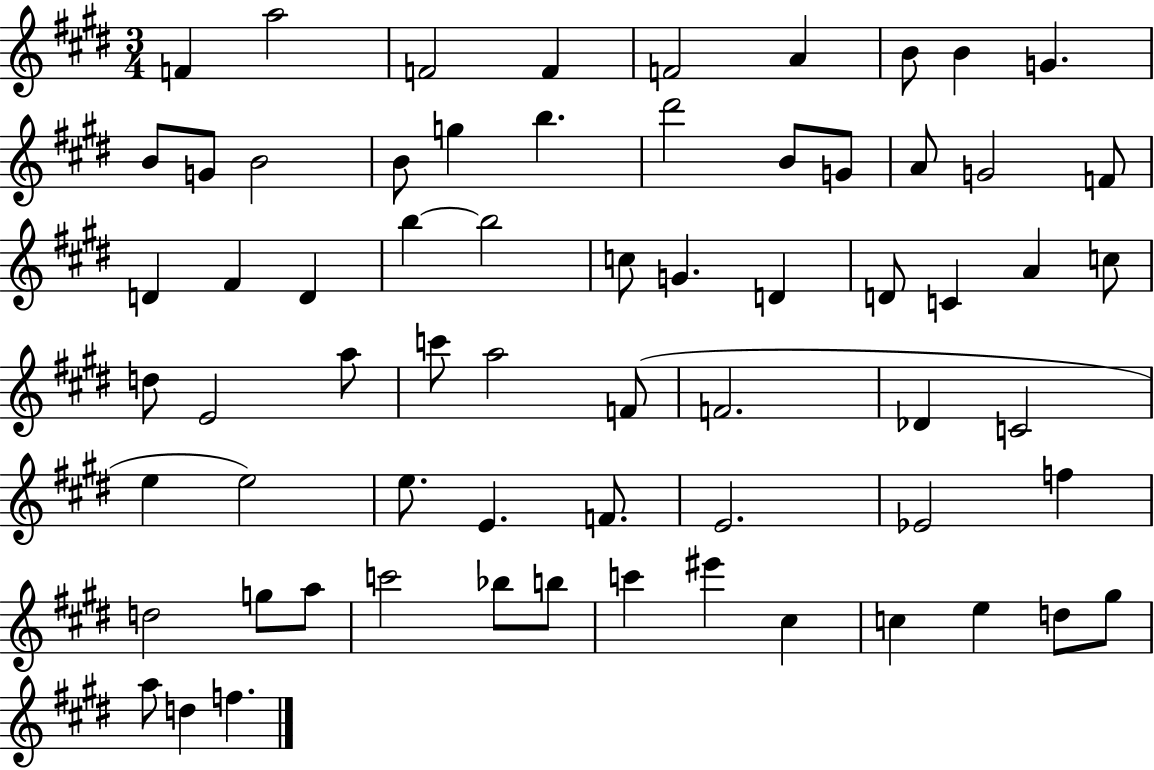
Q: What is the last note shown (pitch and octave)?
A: F5